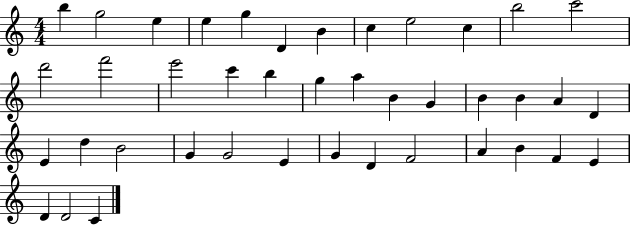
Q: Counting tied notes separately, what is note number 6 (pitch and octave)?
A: D4